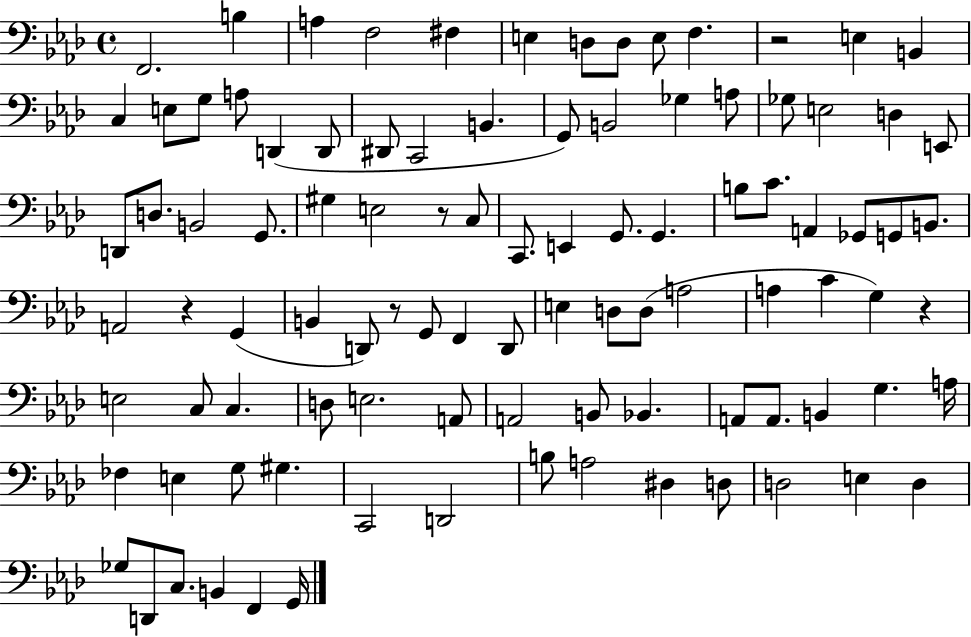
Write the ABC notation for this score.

X:1
T:
M:C
L:1/8
K:Ab clef=bass
F,,6 =B,2 | =A,2 F,4 ^F,2 | =E,2 =D, =D, =E, F,3 | z4 =E,2 =B,,2 |
C,2 =E, G, =A, (=D,,2 =D,, | ^D,, C,,4 =B,,3 | G,,) =B,,4 _G,2 =A, | _G, =E,4 =D,2 =E,, |
=D,, =D,3/2 =B,,4 G,,3/2 | ^G,2 =E,4 z C, | C,,3/2 =E,,2 G,,3/2 G,,3 | =B, C3/2 =A,,2 _G,, =G,, =B,,3/2 |
=A,,4 z2 (G,,2 | =B,,2 =D,,) z G,, F,,2 =D,, | =E,2 =D, (=D, =A,4 | =A,2 C2 G,2) z2 |
=E,4 C, C,3 | =D, =E,6 =A,, | =A,,4 =B,, _B,,3 | =A,, =A,,3/2 =B,,2 G,3 =A,/2 |
_F,2 =E,2 G, ^G,3 | C,,4 =D,,4 | =B, =A,4 ^D,2 =D, | =D,4 =E,2 =D,2 |
_G, =D,, C,3/2 =B,,2 F,,2 =G,,/2 |]